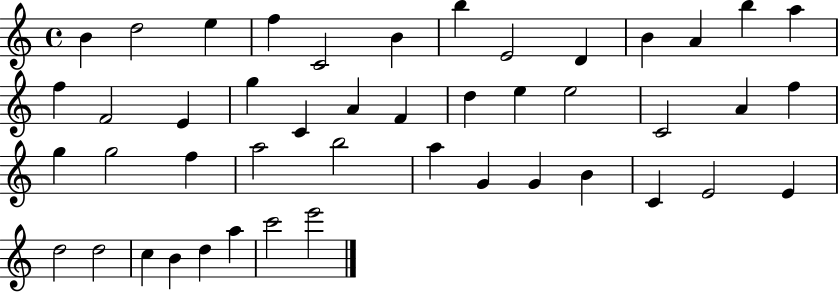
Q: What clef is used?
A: treble